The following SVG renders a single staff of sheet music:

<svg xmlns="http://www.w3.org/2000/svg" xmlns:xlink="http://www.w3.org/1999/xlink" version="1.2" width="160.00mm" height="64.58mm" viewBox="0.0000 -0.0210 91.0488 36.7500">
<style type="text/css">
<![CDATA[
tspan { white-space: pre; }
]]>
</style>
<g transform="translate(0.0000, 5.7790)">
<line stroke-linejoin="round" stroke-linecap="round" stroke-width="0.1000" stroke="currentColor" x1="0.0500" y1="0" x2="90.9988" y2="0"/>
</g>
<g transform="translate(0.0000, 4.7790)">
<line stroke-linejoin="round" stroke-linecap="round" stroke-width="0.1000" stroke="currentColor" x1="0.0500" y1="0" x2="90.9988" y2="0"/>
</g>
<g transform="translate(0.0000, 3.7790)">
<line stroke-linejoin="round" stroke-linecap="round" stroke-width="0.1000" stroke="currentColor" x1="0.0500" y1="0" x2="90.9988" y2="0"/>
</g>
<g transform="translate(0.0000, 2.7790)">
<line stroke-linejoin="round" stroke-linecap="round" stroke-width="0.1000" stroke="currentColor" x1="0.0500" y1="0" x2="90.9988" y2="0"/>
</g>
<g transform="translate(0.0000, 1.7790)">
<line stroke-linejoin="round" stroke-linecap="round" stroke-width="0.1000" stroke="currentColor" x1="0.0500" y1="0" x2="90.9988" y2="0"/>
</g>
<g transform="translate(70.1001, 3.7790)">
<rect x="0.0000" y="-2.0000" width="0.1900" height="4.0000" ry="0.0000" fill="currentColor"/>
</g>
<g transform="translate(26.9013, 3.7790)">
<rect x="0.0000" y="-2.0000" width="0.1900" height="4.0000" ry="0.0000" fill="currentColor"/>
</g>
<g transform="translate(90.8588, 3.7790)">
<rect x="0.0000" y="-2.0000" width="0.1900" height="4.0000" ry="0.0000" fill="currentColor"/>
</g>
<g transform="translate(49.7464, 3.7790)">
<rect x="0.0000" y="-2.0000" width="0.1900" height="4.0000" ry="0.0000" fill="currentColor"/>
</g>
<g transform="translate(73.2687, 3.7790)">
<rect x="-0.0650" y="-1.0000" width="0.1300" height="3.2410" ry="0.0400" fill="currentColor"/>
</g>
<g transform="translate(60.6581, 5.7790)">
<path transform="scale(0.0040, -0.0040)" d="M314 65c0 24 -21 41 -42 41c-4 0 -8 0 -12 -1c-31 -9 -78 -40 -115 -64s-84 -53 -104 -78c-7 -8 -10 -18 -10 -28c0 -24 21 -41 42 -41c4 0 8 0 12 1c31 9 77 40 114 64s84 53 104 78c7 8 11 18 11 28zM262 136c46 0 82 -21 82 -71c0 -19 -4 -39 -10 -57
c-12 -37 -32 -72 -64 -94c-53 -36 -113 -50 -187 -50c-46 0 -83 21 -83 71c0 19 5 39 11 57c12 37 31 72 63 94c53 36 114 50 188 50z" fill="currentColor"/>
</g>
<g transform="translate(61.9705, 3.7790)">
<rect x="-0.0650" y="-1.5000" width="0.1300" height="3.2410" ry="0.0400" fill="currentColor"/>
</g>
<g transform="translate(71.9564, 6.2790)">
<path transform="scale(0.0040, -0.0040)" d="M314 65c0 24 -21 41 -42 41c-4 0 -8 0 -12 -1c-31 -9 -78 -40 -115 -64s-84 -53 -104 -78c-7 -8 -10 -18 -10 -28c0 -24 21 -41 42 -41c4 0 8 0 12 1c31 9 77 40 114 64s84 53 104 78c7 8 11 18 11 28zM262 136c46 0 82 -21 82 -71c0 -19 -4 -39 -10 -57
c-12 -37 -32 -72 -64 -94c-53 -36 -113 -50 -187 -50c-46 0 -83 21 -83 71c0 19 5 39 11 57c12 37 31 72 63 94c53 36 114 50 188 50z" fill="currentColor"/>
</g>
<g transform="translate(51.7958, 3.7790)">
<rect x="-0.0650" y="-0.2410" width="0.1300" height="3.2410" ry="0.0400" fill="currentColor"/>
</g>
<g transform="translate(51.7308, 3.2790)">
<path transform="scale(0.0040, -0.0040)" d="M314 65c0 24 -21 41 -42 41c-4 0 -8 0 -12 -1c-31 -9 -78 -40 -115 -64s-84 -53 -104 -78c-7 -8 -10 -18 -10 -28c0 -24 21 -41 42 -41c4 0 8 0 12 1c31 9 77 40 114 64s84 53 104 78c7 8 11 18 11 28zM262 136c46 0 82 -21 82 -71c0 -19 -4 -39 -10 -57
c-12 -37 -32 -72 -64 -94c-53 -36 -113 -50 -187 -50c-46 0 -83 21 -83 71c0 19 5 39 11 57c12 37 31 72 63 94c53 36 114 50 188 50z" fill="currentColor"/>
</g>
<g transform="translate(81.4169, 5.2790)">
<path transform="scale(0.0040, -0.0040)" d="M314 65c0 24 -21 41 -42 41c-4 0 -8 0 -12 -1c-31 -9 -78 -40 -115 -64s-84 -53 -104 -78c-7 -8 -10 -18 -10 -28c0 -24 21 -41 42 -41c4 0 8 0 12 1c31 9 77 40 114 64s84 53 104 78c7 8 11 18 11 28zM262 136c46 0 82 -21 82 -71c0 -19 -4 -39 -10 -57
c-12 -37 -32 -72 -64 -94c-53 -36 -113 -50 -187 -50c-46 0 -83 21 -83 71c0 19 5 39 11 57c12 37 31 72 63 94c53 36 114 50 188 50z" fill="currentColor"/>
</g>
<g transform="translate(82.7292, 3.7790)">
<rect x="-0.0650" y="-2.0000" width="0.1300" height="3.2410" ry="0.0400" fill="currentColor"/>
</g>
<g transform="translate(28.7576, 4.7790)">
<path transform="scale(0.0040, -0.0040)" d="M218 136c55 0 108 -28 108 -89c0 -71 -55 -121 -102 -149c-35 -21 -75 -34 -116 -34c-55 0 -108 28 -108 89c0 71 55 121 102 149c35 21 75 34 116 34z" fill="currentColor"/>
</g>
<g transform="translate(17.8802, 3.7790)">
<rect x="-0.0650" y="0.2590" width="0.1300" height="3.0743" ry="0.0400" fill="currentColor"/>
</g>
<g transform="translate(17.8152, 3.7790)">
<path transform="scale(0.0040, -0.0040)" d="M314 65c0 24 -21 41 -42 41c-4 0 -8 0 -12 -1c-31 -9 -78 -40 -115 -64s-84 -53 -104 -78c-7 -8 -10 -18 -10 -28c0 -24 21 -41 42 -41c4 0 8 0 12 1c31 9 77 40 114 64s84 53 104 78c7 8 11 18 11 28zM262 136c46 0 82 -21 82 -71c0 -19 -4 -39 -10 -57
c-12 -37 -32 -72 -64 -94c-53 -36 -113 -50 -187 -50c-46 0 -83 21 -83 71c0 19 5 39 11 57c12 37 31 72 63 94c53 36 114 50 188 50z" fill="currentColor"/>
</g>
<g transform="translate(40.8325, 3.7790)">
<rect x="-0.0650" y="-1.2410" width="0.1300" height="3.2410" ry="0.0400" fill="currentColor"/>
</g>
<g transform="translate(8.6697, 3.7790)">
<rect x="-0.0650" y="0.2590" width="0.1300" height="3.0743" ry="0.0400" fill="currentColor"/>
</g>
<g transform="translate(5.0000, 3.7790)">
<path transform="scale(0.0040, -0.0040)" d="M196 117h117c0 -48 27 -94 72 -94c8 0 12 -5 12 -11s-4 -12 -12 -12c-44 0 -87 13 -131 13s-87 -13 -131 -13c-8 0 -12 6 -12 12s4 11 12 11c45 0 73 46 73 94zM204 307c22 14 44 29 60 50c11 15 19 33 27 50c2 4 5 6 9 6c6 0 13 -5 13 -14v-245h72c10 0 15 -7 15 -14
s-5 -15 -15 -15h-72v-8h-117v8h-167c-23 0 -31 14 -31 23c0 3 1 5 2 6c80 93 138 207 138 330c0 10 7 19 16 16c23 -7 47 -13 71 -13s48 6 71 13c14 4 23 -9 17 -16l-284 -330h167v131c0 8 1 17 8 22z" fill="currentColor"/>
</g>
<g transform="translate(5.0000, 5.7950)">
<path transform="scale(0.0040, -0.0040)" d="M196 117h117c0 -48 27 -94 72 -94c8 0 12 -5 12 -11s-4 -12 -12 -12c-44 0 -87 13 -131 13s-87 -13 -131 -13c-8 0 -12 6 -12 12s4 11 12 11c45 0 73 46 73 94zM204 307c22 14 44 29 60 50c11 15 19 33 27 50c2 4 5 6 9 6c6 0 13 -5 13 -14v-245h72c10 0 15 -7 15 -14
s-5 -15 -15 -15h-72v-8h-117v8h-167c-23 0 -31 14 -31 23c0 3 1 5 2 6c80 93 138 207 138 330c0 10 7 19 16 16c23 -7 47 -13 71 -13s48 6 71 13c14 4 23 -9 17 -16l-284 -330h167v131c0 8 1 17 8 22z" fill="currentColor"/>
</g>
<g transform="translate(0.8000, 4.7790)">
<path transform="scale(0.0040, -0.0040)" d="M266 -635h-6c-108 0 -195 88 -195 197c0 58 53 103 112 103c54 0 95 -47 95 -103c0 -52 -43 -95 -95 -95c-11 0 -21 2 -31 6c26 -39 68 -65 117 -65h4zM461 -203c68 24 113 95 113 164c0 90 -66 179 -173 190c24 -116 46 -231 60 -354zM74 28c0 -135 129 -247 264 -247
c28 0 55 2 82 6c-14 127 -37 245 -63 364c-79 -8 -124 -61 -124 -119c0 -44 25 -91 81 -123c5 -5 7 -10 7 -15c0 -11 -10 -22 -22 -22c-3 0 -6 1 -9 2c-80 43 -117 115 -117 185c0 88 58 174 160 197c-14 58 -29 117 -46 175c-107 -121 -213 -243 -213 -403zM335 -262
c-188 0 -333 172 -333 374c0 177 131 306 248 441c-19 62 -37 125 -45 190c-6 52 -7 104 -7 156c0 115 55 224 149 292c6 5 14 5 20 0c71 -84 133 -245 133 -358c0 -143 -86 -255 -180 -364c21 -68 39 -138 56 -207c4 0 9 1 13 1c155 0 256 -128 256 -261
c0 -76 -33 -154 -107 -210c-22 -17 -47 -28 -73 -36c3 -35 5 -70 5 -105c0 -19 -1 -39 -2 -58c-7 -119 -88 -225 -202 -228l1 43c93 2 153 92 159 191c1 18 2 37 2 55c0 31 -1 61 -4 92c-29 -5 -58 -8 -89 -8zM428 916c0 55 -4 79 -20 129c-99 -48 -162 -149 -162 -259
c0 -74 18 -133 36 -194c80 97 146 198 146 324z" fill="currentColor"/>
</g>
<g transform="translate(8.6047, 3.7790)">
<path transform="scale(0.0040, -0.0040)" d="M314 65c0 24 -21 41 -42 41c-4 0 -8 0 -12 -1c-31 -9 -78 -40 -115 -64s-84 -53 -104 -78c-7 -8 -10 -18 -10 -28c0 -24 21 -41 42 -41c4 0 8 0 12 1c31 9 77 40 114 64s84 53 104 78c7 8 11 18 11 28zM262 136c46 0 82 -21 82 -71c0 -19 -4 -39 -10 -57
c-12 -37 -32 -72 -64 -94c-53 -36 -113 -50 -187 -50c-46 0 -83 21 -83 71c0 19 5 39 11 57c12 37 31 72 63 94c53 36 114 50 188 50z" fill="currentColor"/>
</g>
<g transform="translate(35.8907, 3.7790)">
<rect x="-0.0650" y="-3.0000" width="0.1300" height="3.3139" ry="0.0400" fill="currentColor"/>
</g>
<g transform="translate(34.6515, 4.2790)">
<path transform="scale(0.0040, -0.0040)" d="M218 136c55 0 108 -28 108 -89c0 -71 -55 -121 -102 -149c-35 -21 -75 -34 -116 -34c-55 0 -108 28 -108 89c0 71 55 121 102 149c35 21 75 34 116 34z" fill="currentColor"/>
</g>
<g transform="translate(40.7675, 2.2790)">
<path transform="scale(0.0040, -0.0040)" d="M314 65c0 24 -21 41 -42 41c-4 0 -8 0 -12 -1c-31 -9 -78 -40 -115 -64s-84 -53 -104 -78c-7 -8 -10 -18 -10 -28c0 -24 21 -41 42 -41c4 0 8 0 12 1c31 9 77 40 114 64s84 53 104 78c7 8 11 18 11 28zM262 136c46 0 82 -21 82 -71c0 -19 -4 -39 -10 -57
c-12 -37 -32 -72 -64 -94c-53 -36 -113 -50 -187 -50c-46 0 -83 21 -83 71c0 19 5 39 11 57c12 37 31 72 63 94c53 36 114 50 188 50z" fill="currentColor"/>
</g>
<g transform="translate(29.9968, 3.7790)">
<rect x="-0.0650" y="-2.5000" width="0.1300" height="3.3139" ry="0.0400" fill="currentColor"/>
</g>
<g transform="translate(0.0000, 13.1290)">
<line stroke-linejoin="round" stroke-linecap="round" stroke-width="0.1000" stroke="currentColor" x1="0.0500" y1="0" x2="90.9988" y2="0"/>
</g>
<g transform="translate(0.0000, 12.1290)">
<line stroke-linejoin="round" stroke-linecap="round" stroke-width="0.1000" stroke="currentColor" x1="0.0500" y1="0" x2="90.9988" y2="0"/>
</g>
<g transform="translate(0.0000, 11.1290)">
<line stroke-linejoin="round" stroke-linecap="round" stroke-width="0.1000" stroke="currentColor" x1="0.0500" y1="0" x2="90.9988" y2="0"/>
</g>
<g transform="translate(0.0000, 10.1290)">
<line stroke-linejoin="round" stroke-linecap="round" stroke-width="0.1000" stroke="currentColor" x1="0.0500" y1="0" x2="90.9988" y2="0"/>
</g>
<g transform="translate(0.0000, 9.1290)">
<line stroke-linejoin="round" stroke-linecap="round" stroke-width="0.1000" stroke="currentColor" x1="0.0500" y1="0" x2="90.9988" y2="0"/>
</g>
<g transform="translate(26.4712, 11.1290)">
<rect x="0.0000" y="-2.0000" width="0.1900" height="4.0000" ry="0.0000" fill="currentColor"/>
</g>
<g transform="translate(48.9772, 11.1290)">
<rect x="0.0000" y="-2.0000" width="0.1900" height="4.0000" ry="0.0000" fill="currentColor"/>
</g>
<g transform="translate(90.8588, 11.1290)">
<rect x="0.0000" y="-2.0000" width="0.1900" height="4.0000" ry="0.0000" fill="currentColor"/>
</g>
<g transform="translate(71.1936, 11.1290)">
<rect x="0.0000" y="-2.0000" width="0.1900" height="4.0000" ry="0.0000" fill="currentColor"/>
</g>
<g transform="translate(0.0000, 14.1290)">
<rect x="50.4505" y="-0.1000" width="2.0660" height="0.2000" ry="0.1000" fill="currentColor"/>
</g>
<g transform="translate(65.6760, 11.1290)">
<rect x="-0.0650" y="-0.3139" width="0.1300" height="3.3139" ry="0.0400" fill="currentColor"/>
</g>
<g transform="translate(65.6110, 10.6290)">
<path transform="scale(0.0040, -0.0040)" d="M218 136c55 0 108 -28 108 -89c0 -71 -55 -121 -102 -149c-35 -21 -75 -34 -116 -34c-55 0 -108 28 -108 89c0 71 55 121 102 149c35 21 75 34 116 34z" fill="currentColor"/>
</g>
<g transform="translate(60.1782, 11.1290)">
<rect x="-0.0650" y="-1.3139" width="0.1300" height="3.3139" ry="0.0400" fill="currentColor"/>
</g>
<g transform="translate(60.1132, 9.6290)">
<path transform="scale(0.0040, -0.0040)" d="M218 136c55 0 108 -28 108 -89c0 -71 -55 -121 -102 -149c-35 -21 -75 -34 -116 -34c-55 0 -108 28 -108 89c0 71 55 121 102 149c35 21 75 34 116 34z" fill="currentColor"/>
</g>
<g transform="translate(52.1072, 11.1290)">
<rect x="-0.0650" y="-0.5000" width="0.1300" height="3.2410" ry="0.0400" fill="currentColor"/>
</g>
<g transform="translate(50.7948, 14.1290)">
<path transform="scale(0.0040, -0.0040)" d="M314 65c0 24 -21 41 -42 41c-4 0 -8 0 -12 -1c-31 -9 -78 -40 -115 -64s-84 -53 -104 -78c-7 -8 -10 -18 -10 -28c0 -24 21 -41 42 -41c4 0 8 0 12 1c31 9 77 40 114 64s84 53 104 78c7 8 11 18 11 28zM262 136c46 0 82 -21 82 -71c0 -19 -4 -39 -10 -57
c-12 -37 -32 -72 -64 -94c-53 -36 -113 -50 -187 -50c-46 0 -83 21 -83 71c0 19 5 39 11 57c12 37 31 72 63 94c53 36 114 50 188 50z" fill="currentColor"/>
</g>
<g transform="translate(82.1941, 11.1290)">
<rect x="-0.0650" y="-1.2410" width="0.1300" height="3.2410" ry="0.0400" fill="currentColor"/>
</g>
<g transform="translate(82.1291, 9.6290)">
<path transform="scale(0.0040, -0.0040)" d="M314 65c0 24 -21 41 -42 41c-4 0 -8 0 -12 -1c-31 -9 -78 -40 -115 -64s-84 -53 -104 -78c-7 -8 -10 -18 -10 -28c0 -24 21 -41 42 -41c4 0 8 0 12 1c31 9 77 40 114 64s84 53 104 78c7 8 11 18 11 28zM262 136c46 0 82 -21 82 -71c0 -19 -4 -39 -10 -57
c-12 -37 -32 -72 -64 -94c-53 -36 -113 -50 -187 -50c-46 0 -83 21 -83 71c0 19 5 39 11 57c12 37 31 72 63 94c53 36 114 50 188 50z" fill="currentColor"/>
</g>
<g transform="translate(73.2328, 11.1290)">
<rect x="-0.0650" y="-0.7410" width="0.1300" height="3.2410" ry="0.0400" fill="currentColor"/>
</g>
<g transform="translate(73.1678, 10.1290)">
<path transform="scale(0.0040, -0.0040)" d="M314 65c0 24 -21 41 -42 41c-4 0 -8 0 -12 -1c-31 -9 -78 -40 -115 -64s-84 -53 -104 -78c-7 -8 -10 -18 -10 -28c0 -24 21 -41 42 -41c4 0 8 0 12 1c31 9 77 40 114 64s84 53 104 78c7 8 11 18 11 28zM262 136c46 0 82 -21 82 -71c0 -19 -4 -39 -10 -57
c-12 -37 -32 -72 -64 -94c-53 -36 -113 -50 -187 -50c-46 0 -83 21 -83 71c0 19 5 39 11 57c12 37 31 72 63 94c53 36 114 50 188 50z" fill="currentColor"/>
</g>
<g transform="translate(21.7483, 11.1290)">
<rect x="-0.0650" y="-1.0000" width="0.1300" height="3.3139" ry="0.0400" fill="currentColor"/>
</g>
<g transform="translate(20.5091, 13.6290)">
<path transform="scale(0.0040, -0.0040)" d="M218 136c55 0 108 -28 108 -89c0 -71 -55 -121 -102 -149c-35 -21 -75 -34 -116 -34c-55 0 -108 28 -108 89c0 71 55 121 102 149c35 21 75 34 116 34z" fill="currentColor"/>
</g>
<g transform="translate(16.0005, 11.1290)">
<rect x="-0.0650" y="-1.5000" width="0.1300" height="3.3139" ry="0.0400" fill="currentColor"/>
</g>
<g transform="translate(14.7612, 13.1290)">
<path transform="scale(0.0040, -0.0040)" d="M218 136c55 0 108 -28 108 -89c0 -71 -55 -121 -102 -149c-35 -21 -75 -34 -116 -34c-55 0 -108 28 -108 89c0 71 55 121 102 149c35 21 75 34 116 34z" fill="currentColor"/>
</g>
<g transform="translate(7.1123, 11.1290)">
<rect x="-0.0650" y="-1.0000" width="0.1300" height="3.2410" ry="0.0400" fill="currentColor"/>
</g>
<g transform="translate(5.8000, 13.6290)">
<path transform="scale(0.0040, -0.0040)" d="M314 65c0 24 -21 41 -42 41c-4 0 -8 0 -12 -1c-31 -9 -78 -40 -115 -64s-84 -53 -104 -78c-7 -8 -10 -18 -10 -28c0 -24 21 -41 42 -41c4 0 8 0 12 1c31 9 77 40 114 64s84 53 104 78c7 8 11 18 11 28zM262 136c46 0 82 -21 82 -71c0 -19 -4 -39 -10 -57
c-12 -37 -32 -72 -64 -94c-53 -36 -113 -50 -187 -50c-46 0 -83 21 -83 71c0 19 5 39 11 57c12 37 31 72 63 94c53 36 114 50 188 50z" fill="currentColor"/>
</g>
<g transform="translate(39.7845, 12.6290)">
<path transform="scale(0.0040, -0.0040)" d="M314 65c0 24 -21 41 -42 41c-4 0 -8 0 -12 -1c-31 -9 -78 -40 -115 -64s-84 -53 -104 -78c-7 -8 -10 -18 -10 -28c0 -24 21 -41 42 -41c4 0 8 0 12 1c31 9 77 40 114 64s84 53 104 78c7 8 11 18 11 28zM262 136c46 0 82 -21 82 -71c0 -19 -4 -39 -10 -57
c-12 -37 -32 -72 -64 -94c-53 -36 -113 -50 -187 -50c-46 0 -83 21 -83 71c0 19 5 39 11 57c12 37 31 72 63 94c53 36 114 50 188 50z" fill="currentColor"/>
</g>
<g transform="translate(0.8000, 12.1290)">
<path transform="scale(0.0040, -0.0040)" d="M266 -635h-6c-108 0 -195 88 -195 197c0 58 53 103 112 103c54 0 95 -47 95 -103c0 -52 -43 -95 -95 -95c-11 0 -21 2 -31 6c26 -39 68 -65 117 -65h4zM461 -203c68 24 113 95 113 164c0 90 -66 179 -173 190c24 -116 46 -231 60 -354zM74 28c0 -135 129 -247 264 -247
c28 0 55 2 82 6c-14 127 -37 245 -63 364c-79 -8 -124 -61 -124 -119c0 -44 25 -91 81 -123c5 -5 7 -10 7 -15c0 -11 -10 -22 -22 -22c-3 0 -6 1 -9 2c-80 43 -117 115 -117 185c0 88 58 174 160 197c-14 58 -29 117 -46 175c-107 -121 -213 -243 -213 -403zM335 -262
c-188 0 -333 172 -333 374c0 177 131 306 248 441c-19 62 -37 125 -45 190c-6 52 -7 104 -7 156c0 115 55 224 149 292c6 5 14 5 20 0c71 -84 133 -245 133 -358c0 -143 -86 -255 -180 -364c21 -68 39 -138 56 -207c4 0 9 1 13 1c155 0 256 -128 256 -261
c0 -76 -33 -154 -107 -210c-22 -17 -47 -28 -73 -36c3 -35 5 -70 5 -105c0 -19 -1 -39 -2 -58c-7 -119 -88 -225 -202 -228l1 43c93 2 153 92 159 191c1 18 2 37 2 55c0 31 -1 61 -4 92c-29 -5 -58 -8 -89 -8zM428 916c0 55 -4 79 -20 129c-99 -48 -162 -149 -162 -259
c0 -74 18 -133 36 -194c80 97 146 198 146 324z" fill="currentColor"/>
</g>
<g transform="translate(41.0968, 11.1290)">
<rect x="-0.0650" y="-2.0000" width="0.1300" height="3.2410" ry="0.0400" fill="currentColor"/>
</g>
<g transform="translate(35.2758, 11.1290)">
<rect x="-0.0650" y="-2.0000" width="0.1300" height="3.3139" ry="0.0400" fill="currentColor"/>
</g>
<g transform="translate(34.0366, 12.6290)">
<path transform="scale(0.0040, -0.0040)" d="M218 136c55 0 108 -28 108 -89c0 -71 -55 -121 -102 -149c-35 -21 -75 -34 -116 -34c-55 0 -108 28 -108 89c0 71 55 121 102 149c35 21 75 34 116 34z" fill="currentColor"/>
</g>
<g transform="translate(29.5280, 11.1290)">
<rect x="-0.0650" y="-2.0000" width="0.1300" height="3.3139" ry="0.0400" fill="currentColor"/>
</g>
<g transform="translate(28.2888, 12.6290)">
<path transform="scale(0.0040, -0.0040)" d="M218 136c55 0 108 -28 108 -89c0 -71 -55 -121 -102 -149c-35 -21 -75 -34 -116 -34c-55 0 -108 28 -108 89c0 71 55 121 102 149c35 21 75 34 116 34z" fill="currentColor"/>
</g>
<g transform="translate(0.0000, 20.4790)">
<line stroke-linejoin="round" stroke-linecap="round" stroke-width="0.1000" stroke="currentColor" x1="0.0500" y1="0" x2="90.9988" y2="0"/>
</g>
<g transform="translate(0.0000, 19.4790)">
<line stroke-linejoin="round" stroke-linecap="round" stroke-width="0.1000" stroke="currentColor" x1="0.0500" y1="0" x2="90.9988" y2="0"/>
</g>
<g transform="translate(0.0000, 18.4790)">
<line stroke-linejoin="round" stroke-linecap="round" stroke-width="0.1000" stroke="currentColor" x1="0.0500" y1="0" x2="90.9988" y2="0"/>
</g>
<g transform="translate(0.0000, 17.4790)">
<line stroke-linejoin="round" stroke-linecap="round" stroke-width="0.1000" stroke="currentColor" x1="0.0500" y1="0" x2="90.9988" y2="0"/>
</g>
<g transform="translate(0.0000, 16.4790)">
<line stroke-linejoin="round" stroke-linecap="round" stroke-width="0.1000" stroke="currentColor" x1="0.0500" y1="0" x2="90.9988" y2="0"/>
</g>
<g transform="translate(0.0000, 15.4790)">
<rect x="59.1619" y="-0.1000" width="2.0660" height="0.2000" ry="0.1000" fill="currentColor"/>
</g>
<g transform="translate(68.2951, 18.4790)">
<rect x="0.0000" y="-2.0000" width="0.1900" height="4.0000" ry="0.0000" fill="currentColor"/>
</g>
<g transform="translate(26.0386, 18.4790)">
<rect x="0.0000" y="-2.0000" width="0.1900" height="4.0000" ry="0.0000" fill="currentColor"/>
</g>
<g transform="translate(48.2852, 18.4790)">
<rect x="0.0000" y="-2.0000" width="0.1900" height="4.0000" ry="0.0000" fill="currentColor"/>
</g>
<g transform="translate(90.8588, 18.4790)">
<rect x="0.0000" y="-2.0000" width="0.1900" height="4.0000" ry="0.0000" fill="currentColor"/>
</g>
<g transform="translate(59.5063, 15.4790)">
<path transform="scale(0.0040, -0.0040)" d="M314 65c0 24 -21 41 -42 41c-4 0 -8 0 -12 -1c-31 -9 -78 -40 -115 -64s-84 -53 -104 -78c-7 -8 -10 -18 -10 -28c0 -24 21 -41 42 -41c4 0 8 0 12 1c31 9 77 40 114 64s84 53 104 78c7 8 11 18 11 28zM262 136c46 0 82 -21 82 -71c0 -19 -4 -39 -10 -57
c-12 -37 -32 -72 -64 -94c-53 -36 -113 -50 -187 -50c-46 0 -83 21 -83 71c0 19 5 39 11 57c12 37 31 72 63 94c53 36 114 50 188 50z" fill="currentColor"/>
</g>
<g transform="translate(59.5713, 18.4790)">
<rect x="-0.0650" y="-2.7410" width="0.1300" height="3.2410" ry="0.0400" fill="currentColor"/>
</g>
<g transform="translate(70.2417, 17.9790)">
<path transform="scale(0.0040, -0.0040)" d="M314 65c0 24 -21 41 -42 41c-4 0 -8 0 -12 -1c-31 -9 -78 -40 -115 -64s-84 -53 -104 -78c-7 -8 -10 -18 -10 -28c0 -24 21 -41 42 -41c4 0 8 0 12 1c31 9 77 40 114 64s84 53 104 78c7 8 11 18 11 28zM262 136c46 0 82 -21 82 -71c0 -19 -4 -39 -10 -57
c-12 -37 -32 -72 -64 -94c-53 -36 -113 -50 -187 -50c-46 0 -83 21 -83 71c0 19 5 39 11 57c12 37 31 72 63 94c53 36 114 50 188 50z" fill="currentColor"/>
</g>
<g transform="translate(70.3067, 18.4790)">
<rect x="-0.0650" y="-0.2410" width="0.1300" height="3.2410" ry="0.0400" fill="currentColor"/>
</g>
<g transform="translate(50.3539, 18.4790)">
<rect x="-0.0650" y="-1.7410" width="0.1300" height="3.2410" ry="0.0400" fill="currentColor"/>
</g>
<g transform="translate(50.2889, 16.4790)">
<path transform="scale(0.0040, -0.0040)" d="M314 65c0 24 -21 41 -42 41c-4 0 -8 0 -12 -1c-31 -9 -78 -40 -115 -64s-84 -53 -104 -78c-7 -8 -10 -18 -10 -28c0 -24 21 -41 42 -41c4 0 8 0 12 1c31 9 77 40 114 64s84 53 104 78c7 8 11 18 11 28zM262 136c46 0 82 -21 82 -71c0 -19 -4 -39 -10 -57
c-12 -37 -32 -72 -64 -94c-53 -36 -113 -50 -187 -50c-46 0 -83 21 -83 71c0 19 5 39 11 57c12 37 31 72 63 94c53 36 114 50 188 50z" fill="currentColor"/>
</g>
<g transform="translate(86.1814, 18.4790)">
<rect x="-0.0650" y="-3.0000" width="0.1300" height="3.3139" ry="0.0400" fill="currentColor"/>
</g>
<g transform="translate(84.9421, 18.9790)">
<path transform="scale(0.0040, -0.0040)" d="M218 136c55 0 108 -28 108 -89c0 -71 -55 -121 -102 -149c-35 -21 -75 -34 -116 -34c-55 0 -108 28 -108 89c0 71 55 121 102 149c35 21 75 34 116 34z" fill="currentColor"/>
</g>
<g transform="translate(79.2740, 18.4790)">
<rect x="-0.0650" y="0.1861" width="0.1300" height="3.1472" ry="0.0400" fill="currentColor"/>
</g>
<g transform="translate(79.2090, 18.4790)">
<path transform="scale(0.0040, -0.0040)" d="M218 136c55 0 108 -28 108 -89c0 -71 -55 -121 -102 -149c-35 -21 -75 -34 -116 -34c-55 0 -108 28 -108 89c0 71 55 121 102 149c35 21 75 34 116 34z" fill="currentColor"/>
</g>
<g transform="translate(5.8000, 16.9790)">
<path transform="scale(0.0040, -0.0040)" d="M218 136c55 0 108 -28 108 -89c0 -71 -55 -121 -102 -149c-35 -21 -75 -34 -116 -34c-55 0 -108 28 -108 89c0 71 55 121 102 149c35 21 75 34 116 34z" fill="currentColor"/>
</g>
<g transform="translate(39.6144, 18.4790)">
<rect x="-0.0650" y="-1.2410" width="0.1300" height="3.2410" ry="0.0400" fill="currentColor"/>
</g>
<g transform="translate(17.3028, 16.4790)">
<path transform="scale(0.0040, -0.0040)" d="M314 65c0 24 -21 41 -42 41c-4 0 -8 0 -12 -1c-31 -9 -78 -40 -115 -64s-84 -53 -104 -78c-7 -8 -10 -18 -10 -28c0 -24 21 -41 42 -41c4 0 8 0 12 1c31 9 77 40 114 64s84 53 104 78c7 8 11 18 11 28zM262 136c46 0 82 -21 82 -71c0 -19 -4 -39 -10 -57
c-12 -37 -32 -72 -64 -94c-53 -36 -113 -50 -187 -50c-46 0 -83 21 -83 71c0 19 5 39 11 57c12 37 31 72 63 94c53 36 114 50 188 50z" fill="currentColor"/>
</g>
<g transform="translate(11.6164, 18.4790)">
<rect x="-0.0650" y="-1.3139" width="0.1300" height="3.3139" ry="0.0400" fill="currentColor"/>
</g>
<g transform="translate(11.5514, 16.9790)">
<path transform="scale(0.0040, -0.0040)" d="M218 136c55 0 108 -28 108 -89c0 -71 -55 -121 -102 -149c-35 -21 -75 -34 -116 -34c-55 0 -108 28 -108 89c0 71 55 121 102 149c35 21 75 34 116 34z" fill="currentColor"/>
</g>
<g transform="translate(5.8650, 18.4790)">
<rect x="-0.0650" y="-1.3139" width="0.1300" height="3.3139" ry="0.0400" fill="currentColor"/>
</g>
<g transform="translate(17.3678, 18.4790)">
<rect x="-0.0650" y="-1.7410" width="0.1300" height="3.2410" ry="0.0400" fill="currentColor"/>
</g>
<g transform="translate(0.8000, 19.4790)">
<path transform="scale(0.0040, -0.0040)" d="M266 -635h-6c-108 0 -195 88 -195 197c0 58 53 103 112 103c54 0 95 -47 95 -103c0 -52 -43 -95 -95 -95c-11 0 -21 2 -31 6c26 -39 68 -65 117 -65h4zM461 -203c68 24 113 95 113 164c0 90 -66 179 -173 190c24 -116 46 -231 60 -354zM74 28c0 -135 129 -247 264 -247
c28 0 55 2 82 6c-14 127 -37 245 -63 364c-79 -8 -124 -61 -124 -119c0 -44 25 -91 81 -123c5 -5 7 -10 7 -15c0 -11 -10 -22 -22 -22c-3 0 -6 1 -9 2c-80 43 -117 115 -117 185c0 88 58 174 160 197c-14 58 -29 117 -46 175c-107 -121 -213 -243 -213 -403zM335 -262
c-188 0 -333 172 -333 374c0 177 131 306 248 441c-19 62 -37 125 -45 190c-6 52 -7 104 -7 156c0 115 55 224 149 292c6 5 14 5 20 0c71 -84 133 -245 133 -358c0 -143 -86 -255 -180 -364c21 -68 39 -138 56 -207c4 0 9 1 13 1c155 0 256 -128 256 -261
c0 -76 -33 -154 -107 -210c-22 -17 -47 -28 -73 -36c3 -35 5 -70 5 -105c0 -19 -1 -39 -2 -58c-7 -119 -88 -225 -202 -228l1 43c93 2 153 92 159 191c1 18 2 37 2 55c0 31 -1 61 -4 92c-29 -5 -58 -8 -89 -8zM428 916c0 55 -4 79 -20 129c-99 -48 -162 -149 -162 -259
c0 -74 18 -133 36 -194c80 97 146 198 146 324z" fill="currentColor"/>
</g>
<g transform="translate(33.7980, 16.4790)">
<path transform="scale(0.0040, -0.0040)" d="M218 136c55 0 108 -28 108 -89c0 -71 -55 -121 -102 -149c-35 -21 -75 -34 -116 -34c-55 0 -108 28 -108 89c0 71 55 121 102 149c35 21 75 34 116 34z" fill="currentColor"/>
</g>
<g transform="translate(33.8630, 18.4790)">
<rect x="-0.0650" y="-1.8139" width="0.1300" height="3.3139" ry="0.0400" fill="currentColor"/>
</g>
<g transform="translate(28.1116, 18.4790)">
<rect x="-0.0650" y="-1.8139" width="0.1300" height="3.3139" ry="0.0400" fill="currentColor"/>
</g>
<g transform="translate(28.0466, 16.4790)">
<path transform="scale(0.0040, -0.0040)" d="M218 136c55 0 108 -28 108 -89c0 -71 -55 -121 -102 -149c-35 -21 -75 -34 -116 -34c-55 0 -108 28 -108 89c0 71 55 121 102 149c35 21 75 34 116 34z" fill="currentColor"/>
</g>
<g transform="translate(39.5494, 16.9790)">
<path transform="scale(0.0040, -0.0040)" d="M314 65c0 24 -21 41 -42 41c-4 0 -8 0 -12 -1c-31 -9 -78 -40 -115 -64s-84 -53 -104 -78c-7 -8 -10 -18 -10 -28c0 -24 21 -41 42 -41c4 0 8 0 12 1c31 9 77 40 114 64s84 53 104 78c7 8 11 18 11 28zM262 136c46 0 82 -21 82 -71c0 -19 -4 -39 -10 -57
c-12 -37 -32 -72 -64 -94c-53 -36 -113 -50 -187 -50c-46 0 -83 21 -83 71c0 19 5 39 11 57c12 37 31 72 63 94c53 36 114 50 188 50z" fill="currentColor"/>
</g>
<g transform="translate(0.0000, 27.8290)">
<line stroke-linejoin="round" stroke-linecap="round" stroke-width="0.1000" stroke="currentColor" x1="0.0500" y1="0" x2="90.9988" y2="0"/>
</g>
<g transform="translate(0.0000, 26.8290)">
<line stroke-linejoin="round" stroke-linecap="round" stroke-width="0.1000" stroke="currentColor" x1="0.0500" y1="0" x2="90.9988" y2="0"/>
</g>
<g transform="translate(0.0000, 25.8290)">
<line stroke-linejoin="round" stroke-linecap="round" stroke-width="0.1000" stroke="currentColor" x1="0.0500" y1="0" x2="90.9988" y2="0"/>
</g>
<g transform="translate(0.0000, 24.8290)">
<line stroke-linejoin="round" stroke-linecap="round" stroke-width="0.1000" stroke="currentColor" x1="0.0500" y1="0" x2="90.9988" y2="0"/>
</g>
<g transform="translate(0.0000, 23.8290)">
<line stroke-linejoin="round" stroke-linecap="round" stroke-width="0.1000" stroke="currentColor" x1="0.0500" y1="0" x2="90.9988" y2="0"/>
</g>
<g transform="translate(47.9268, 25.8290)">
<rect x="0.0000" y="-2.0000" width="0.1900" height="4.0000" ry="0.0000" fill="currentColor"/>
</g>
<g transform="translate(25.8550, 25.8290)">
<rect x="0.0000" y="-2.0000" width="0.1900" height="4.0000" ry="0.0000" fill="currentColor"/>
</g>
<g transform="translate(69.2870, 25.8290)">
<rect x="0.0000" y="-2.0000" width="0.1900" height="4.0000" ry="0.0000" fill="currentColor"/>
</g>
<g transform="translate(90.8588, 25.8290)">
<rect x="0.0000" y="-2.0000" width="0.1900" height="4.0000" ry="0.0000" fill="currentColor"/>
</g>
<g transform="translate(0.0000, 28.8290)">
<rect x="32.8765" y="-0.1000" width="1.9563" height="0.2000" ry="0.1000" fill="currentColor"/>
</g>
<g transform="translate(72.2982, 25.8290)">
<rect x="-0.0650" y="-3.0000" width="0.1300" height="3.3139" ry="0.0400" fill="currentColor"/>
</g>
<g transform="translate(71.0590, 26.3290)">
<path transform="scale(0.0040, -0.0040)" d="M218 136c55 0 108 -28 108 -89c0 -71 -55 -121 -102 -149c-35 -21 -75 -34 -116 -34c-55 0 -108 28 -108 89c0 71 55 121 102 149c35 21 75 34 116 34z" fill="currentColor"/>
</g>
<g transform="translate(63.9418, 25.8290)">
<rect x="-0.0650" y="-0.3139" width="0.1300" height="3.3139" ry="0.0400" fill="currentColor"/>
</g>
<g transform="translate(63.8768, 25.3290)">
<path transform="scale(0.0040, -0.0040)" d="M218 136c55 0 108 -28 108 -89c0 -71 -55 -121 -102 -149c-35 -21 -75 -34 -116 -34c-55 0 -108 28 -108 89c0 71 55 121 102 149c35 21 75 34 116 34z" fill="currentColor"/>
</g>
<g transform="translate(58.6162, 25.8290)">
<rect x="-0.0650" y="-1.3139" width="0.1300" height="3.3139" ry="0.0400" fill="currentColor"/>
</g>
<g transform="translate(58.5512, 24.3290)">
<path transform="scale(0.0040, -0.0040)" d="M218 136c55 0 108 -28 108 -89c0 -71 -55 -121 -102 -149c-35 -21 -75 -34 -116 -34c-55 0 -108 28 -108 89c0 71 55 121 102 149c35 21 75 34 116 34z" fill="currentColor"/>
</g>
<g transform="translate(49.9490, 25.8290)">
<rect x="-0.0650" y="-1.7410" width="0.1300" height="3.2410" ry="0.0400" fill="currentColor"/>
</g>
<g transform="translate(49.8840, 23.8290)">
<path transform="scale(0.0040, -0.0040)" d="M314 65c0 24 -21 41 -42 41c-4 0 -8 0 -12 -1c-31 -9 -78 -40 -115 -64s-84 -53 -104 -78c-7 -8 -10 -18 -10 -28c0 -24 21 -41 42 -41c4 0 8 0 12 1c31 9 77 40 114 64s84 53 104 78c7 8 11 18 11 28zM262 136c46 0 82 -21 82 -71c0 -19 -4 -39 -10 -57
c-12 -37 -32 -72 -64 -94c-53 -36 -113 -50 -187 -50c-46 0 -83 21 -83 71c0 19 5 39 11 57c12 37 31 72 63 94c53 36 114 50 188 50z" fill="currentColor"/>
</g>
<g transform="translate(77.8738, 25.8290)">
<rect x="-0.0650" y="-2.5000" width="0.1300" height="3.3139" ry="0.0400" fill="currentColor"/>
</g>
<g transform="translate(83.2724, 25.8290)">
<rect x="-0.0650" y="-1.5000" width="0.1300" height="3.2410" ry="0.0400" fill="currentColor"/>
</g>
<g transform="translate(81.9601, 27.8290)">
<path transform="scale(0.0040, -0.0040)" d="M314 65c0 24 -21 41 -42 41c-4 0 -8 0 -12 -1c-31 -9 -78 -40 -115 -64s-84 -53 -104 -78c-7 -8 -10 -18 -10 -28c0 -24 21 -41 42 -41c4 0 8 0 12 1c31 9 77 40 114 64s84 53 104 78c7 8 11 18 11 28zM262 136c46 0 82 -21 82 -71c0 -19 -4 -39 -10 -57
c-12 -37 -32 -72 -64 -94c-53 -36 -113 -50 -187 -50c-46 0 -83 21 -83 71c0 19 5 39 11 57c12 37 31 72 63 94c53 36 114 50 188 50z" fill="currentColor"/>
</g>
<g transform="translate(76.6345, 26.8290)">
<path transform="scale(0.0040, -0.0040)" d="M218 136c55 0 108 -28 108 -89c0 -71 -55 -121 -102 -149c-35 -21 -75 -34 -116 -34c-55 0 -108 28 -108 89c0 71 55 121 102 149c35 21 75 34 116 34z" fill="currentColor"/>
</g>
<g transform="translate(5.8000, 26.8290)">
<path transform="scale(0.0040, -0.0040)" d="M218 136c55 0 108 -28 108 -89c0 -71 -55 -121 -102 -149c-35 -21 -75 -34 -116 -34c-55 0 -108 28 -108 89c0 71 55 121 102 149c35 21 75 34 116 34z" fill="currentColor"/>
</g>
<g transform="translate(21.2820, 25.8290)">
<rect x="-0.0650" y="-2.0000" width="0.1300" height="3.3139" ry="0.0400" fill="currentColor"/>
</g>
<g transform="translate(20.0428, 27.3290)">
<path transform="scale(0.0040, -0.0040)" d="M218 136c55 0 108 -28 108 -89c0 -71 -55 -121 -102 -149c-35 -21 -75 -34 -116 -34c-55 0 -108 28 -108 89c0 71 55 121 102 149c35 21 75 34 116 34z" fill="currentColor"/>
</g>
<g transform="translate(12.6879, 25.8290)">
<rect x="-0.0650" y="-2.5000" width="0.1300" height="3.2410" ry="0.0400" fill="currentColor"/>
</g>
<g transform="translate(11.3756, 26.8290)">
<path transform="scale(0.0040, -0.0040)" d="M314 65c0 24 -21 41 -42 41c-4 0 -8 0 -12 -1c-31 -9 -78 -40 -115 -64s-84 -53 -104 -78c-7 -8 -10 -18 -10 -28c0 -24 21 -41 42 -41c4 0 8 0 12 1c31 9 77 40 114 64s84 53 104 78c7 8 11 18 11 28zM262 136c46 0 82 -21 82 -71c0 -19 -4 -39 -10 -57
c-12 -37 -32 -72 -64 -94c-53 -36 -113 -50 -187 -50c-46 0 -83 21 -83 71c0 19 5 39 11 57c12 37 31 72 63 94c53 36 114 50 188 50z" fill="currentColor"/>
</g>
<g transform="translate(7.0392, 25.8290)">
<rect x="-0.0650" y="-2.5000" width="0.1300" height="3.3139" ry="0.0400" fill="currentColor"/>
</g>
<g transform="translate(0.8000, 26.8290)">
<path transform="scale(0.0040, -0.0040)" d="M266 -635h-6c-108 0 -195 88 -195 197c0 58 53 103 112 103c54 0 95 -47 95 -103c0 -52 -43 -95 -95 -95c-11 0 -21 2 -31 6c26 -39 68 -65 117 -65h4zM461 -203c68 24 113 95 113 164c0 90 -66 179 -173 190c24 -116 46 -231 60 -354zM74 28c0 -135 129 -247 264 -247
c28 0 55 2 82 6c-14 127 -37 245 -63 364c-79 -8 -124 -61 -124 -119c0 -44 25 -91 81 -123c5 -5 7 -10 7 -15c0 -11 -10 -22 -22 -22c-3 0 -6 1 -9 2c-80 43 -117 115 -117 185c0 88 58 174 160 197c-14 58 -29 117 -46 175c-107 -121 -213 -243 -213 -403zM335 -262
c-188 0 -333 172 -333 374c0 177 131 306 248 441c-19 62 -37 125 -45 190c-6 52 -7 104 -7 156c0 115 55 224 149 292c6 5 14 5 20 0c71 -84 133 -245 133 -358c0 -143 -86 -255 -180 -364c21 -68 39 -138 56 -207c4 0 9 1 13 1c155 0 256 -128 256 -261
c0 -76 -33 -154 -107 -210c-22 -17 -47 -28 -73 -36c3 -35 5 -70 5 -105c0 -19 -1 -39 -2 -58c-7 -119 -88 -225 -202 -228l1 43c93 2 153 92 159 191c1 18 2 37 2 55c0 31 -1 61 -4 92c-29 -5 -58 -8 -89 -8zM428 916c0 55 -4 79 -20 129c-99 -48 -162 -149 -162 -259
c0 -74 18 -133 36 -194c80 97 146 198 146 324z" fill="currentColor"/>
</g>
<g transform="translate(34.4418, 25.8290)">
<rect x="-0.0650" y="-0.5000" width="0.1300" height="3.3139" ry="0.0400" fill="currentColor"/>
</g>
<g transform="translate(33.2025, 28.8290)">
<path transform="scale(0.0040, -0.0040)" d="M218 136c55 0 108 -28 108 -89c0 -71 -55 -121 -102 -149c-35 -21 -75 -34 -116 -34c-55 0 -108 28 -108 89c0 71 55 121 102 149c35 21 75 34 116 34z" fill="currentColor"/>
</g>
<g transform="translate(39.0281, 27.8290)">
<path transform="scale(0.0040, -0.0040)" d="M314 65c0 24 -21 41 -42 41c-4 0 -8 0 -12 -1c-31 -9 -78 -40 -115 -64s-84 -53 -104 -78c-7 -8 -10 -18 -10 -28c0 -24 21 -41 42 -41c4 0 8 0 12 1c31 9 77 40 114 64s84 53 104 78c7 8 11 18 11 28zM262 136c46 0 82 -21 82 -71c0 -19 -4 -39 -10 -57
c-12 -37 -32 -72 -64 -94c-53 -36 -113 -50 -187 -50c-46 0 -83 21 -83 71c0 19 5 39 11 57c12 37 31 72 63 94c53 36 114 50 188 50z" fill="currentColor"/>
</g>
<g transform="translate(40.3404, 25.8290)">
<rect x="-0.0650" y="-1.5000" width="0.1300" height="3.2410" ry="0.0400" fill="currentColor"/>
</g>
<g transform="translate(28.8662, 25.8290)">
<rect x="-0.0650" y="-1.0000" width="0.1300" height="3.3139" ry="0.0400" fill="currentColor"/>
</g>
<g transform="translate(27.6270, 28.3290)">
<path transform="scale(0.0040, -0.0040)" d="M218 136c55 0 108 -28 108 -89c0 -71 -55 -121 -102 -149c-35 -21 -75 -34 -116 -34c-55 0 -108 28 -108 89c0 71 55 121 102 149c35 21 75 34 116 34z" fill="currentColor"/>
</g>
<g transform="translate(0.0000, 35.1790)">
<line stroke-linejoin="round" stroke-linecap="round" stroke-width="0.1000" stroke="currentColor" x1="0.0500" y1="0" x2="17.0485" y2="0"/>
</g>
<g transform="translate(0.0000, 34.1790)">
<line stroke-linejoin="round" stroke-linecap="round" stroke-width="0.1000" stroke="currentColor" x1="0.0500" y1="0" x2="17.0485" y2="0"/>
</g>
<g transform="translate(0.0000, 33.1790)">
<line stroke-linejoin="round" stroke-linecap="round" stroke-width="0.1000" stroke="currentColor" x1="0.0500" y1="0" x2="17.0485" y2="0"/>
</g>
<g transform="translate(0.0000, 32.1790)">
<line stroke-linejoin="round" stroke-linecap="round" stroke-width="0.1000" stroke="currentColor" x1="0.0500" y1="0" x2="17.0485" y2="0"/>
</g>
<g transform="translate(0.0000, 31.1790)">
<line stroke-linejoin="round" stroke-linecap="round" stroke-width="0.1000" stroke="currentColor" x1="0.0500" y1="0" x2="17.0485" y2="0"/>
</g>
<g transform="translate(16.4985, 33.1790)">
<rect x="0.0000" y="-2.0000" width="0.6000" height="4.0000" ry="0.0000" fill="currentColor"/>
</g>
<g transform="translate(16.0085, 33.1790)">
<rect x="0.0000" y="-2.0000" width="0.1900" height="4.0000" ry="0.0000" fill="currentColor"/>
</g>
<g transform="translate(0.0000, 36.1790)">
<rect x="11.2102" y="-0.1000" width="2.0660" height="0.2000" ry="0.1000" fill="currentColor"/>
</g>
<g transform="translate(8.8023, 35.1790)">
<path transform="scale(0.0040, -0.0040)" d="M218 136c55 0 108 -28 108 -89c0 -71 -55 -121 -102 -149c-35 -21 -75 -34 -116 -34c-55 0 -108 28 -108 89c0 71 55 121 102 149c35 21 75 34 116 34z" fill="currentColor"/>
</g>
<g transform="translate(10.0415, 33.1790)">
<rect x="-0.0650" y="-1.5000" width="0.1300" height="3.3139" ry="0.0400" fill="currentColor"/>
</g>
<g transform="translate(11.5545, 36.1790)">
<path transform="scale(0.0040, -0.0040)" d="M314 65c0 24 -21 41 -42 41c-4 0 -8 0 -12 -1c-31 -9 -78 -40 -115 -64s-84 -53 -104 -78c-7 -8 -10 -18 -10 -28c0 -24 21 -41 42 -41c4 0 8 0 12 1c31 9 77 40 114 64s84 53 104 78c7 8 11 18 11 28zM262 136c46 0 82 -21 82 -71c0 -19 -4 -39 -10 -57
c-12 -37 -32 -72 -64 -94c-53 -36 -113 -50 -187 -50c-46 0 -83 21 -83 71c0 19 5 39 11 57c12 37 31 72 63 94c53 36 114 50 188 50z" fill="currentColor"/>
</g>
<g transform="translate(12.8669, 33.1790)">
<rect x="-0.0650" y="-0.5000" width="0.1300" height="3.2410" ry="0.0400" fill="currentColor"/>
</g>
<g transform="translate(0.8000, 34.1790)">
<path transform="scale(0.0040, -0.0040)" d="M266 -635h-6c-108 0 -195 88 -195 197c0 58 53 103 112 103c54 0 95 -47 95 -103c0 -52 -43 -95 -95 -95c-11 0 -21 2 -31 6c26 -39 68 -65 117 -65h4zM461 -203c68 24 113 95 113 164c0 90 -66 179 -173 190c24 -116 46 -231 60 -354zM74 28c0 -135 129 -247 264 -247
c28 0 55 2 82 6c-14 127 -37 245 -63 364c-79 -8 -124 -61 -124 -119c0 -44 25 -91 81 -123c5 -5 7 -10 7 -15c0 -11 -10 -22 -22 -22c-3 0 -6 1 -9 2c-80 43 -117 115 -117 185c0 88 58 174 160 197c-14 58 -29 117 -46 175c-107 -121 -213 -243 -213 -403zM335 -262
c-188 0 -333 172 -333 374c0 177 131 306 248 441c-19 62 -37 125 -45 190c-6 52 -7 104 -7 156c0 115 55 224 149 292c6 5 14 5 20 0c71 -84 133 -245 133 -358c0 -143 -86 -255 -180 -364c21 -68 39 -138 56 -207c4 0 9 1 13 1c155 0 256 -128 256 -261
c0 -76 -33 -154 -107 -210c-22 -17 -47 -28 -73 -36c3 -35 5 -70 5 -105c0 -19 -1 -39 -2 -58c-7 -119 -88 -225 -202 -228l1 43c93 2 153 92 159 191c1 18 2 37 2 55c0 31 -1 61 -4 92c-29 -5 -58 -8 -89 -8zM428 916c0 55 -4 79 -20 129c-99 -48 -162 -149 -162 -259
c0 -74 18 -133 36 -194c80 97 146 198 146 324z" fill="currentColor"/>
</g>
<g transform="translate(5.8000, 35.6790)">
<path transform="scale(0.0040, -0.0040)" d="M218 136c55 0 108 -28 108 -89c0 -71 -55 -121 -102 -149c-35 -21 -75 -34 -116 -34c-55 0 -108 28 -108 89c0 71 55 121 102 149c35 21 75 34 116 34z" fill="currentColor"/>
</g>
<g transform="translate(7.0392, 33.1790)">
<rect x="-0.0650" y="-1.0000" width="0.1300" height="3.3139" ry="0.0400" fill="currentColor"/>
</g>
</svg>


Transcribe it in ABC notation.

X:1
T:
M:4/4
L:1/8
K:C
B4 B4 | G2 A2 e4 | c4 E4 | D4 F4 |
D4 E2 D2 | F2 F2 F4 | C4 e2 c2 | d4 e4 |
e2 e2 f4 | f2 f2 e4 | f4 a4 | c4 B2 A2 |
G2 G4 F2 | D2 C2 E4 | f4 e2 c2 | A2 G2 E4 |
D2 E2 C4 |]